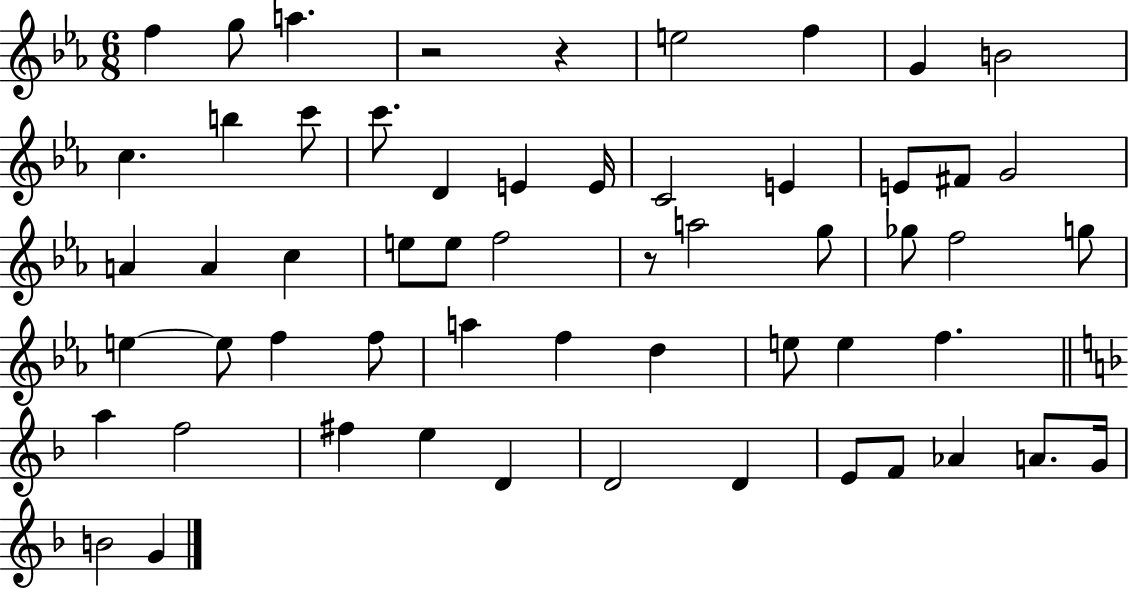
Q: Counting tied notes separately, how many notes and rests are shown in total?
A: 57